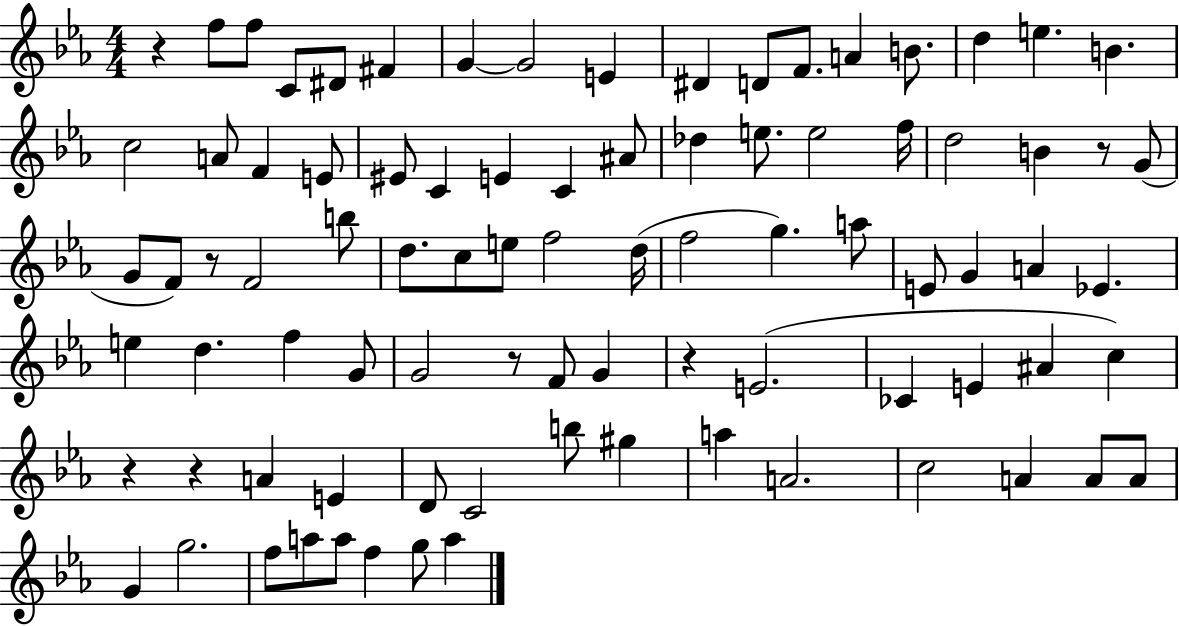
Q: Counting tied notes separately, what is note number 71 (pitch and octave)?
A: A4